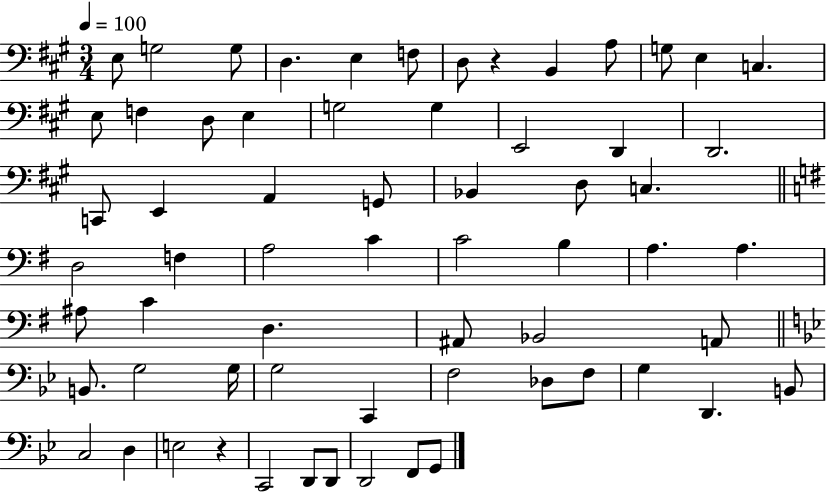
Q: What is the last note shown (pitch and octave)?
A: G2